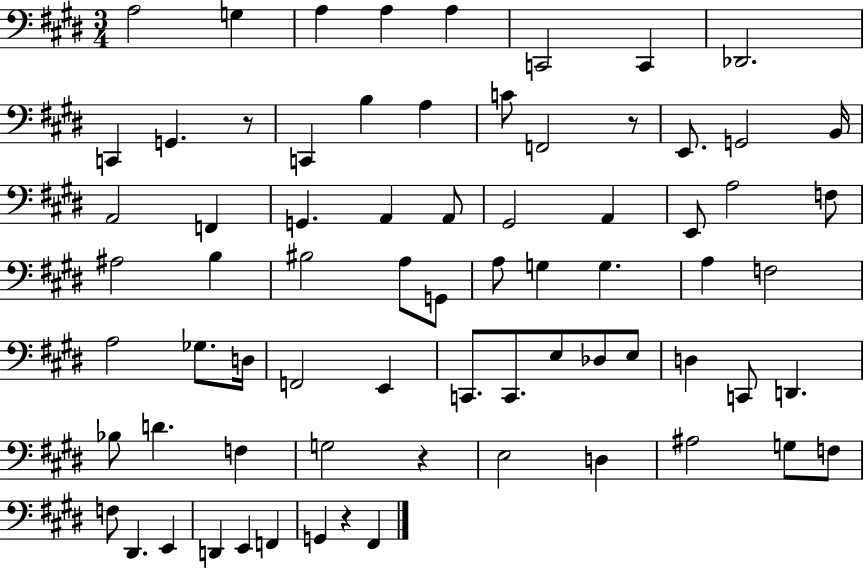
X:1
T:
M:3/4
L:1/8
K:E clef=bass
A,4 =G,2 | A,2 A,2 A,2 | =C,,4 =C,,2 | _D,,6 |
=C,,2 =G,,3 z | =C,,2 B,2 A,2 | =C =F,,4 z | E,,3/2 =G,,4 B,,/2 |
A,,4 =F,,2 | =G,,3 A,,2 A,, | G,,4 A,,2 | E,, A,4 =F, |
^A,4 B,2 | ^B,4 A, =G,, | A, =G,2 =G,3 | A,2 =F,4 |
A,4 _G,3/2 =D,/2 | =F,,4 E,,2 | =C,,3/2 =C,,3/2 E, _D, E, | =D,2 =C,, =D,,3 |
_B, =D3 =F,2 | =G,4 z2 | E,4 =D,2 | ^A,4 =G, =F, |
=F, D,,3 E,,2 | =D,,2 E,,2 =F,,2 | =G,,2 z2 F,,2 |]